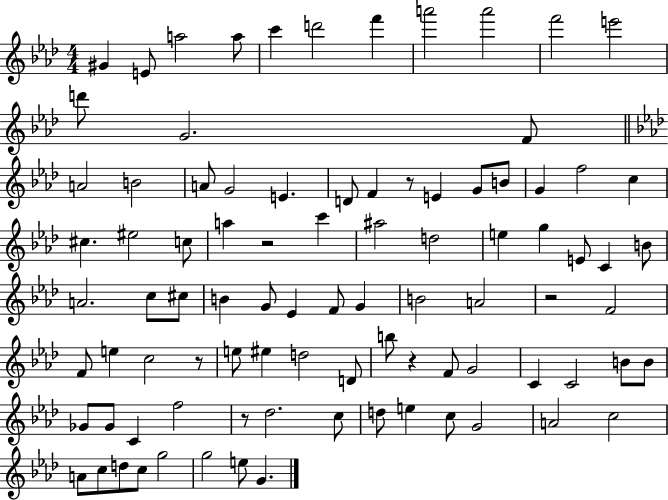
G#4/q E4/e A5/h A5/e C6/q D6/h F6/q A6/h A6/h F6/h E6/h D6/e G4/h. F4/e A4/h B4/h A4/e G4/h E4/q. D4/e F4/q R/e E4/q G4/e B4/e G4/q F5/h C5/q C#5/q. E#5/h C5/e A5/q R/h C6/q A#5/h D5/h E5/q G5/q E4/e C4/q B4/e A4/h. C5/e C#5/e B4/q G4/e Eb4/q F4/e G4/q B4/h A4/h R/h F4/h F4/e E5/q C5/h R/e E5/e E#5/q D5/h D4/e B5/e R/q F4/e G4/h C4/q C4/h B4/e B4/e Gb4/e Gb4/e C4/q F5/h R/e Db5/h. C5/e D5/e E5/q C5/e G4/h A4/h C5/h A4/e C5/e D5/e C5/e G5/h G5/h E5/e G4/q.